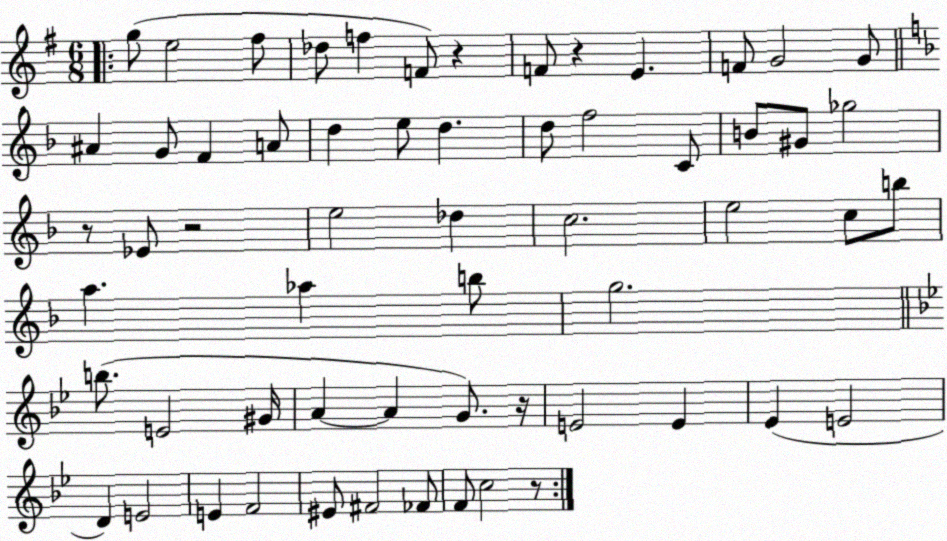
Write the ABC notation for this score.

X:1
T:
M:6/8
L:1/8
K:G
|: (g e4 f | _d =f2 =F) z2 | =F z2 E3 | =F G4 G ||
K:Dm
^A2 G F2 =A | d2 e d3 | d f4 C | =B ^G _g4 |
z _E z4 | e4 _d2 | c6 | e4 c =b |
a3 _a2 =b | g6 ||
K:Gm
(=b3/2 =E4 ^G/2 | A2- A2 G3/2) z/2 | =E4 =E2 | (E2 =E4 |
D2) =E4 | =E2 F4 | ^E ^F4 _F | F c4 z :|